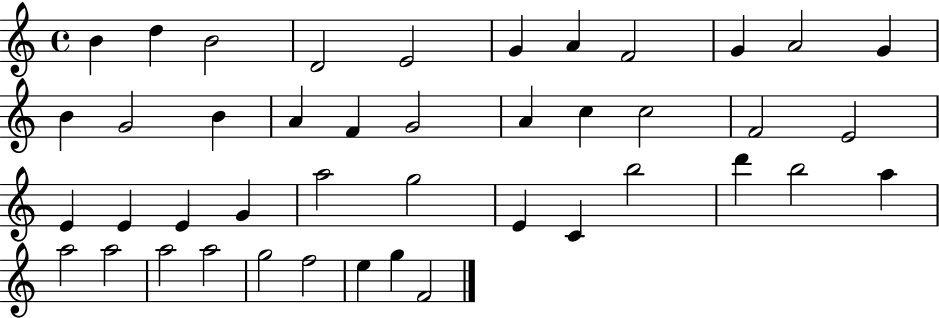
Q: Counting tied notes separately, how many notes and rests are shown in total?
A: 43